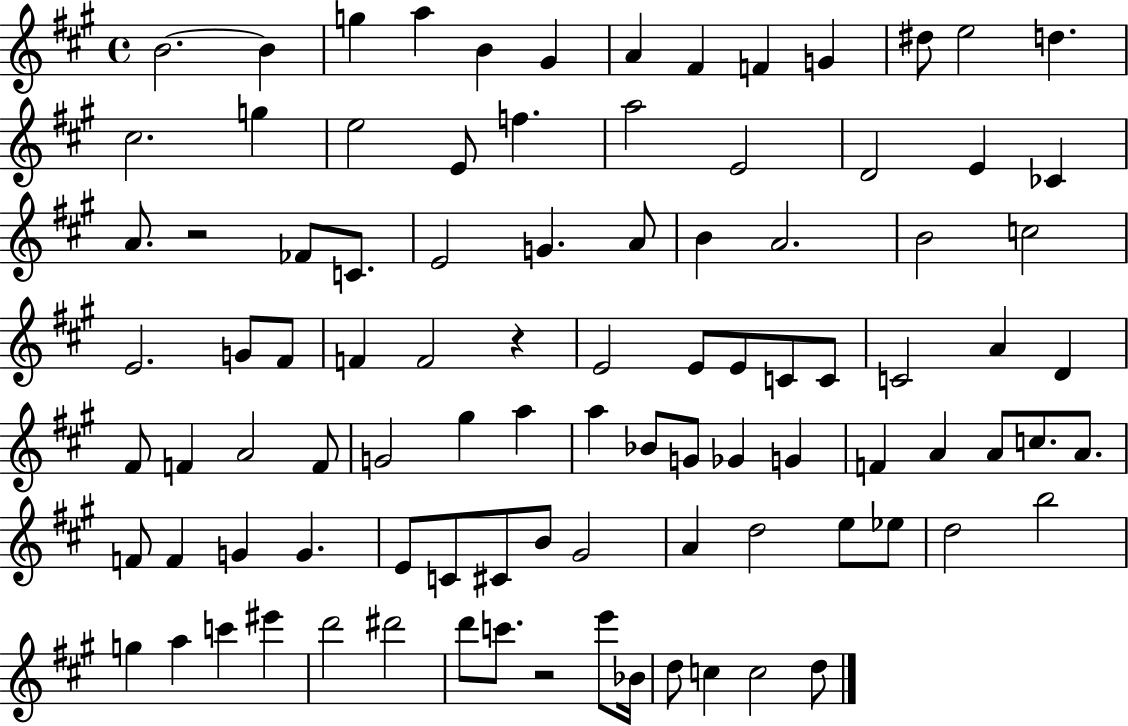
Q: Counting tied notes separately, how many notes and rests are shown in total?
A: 95